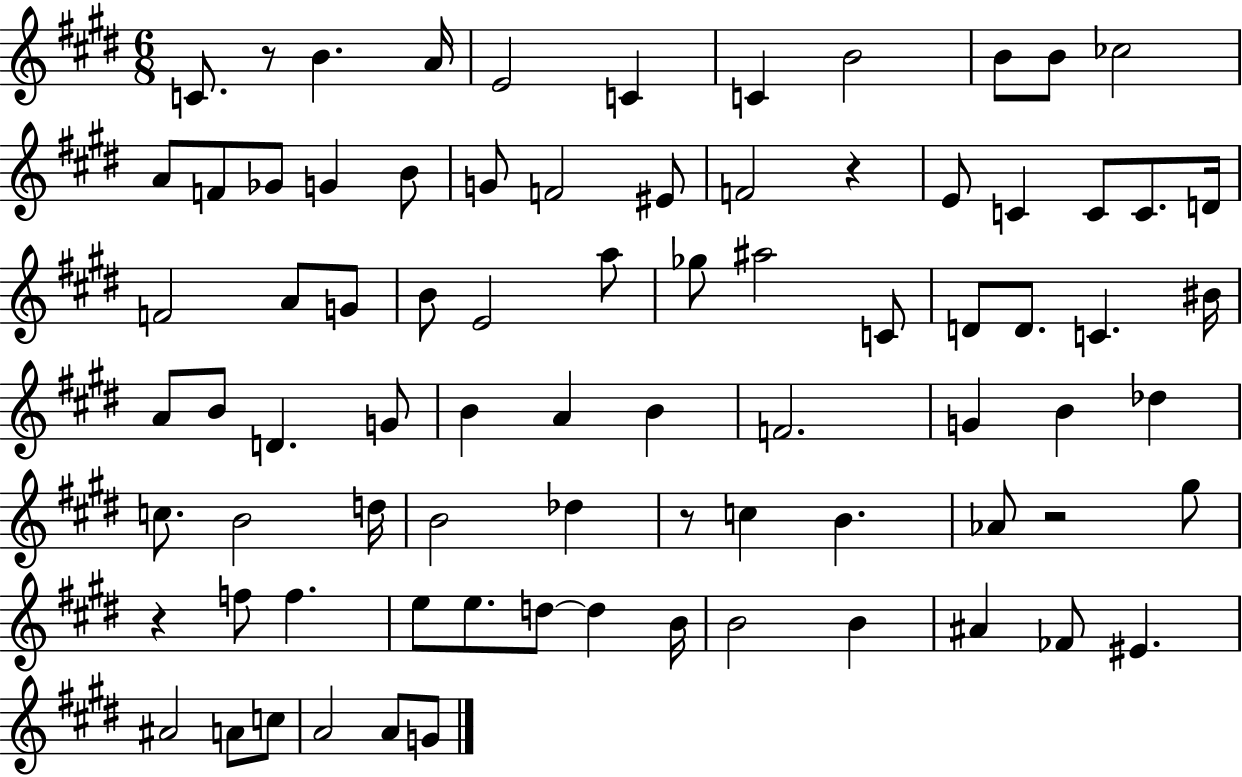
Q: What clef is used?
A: treble